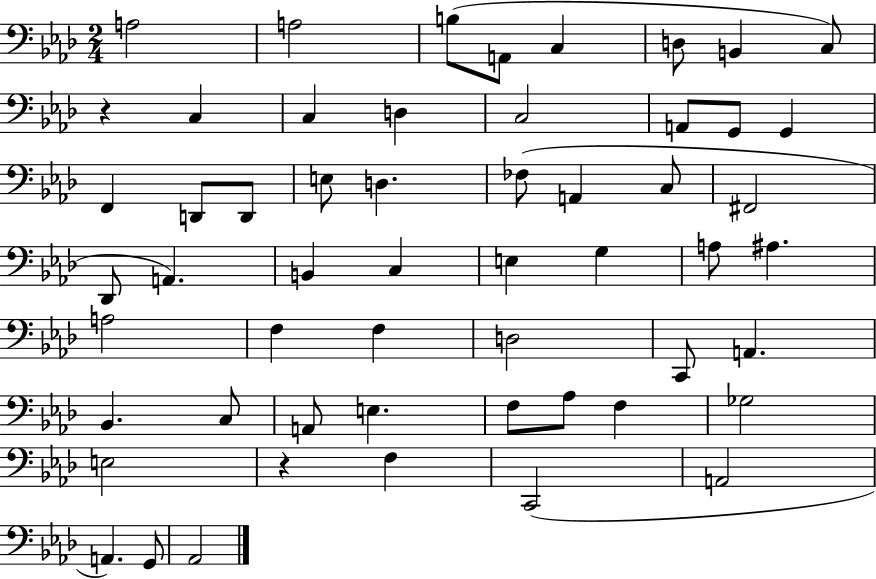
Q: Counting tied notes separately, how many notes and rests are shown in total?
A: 55